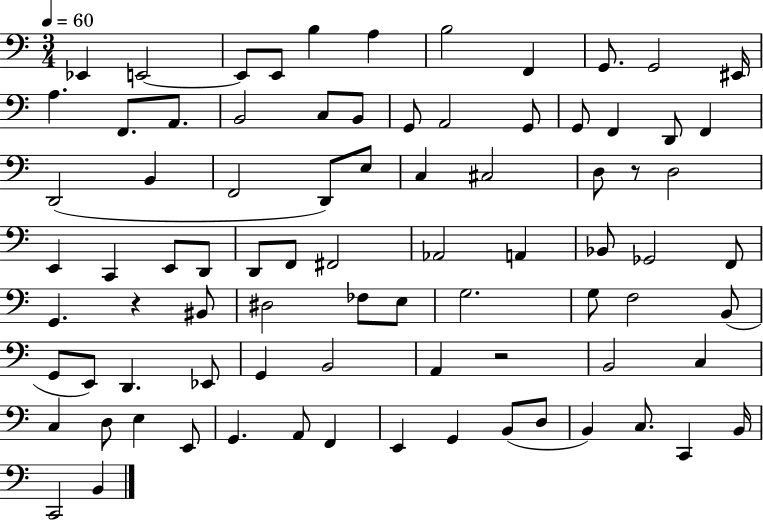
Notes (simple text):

Eb2/q E2/h E2/e E2/e B3/q A3/q B3/h F2/q G2/e. G2/h E#2/s A3/q. F2/e. A2/e. B2/h C3/e B2/e G2/e A2/h G2/e G2/e F2/q D2/e F2/q D2/h B2/q F2/h D2/e E3/e C3/q C#3/h D3/e R/e D3/h E2/q C2/q E2/e D2/e D2/e F2/e F#2/h Ab2/h A2/q Bb2/e Gb2/h F2/e G2/q. R/q B#2/e D#3/h Fb3/e E3/e G3/h. G3/e F3/h B2/e G2/e E2/e D2/q. Eb2/e G2/q B2/h A2/q R/h B2/h C3/q C3/q D3/e E3/q E2/e G2/q. A2/e F2/q E2/q G2/q B2/e D3/e B2/q C3/e. C2/q B2/s C2/h B2/q